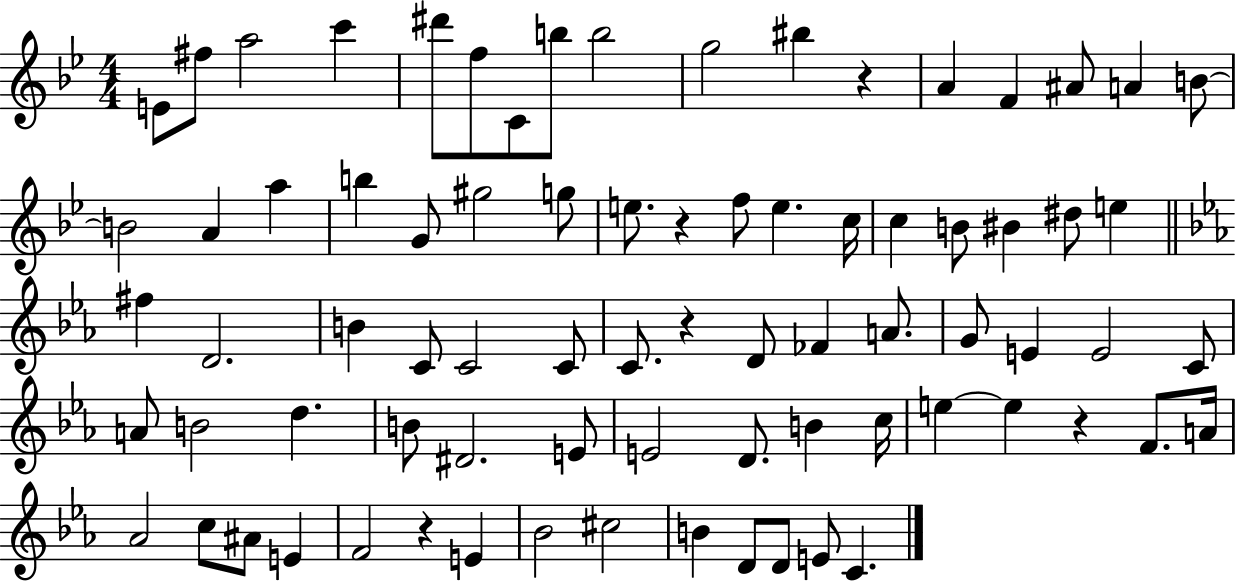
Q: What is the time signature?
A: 4/4